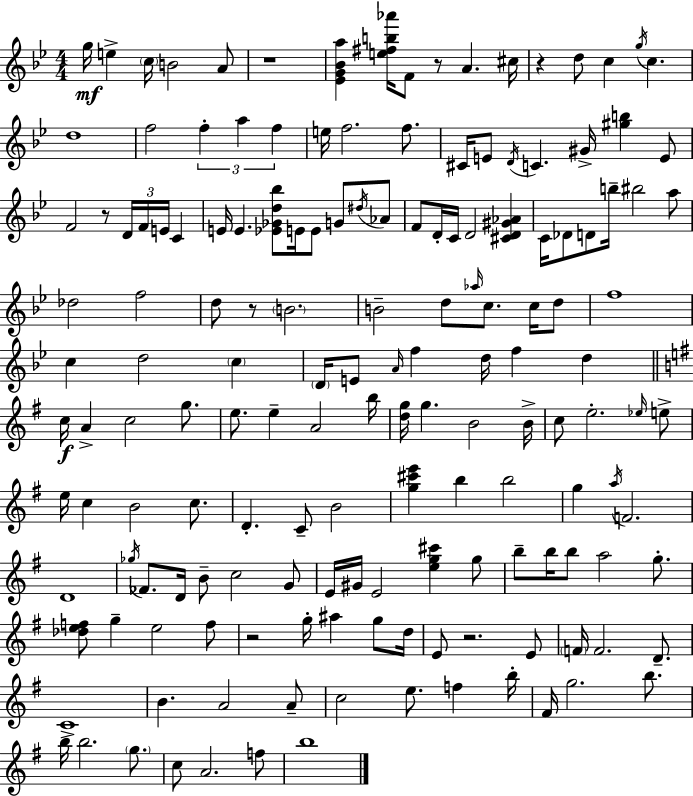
{
  \clef treble
  \numericTimeSignature
  \time 4/4
  \key bes \major
  g''16\mf e''4-> \parenthesize c''16 b'2 a'8 | r1 | <ees' g' bes' a''>4 <e'' fis'' b'' aes'''>16 f'8 r8 a'4. cis''16 | r4 d''8 c''4 \acciaccatura { g''16 } c''4. | \break d''1 | f''2 \tuplet 3/2 { f''4-. a''4 f''4 } | e''16 f''2. f''8. | cis'16 e'8 \acciaccatura { d'16 } c'4. gis'16-> <gis'' b''>4 e'8 | \break f'2 r8 \tuplet 3/2 { d'16 f'16 e'16 } c'4 | e'16 e'4. <ees' ges' d'' bes''>8 e'16 e'8 g'8 \acciaccatura { dis''16 } aes'8 | f'8 d'16-. c'16 d'2 <cis' d' gis' aes'>4 | c'16 des'8 d'8 b''16-- bis''2 a''8 | \break des''2 f''2 | d''8 r8 \parenthesize b'2. | b'2-- d''8 \grace { aes''16 } c''8. c''16 d''8 | f''1 | \break c''4 d''2 \parenthesize c''4 | \parenthesize d'16 e'8 \grace { a'16 } f''4 d''16 f''4 d''4 | \bar "||" \break \key e \minor c''16\f a'4-> c''2 g''8. | e''8. e''4-- a'2 b''16 | <d'' g''>16 g''4. b'2 b'16-> | c''8 e''2.-. \grace { ees''16 } e''8-> | \break e''16 c''4 b'2 c''8. | d'4.-. c'8-- b'2 | <g'' cis''' e'''>4 b''4 b''2 | g''4 \acciaccatura { a''16 } f'2. | \break d'1 | \acciaccatura { ges''16 } fes'8. d'16 b'8-- c''2 g'8 | e'16 gis'16 e'2 <e'' g'' cis'''>4 g''8 | b''8-- b''16 b''8 a''2 g''8.-. | \break <des'' e'' f''>8 g''4-- e''2 f''8 | r2 g''16-. ais''4 g''8 d''16 | e'8 r2. e'8 | \parenthesize f'16 f'2. d'8.-- | \break c'1-> | b'4. a'2 a'8-- | c''2 e''8. f''4 b''16-. | fis'16 g''2. b''8. | \break b''16 b''2. \parenthesize g''8. | c''8 a'2. f''8 | b''1 | \bar "|."
}